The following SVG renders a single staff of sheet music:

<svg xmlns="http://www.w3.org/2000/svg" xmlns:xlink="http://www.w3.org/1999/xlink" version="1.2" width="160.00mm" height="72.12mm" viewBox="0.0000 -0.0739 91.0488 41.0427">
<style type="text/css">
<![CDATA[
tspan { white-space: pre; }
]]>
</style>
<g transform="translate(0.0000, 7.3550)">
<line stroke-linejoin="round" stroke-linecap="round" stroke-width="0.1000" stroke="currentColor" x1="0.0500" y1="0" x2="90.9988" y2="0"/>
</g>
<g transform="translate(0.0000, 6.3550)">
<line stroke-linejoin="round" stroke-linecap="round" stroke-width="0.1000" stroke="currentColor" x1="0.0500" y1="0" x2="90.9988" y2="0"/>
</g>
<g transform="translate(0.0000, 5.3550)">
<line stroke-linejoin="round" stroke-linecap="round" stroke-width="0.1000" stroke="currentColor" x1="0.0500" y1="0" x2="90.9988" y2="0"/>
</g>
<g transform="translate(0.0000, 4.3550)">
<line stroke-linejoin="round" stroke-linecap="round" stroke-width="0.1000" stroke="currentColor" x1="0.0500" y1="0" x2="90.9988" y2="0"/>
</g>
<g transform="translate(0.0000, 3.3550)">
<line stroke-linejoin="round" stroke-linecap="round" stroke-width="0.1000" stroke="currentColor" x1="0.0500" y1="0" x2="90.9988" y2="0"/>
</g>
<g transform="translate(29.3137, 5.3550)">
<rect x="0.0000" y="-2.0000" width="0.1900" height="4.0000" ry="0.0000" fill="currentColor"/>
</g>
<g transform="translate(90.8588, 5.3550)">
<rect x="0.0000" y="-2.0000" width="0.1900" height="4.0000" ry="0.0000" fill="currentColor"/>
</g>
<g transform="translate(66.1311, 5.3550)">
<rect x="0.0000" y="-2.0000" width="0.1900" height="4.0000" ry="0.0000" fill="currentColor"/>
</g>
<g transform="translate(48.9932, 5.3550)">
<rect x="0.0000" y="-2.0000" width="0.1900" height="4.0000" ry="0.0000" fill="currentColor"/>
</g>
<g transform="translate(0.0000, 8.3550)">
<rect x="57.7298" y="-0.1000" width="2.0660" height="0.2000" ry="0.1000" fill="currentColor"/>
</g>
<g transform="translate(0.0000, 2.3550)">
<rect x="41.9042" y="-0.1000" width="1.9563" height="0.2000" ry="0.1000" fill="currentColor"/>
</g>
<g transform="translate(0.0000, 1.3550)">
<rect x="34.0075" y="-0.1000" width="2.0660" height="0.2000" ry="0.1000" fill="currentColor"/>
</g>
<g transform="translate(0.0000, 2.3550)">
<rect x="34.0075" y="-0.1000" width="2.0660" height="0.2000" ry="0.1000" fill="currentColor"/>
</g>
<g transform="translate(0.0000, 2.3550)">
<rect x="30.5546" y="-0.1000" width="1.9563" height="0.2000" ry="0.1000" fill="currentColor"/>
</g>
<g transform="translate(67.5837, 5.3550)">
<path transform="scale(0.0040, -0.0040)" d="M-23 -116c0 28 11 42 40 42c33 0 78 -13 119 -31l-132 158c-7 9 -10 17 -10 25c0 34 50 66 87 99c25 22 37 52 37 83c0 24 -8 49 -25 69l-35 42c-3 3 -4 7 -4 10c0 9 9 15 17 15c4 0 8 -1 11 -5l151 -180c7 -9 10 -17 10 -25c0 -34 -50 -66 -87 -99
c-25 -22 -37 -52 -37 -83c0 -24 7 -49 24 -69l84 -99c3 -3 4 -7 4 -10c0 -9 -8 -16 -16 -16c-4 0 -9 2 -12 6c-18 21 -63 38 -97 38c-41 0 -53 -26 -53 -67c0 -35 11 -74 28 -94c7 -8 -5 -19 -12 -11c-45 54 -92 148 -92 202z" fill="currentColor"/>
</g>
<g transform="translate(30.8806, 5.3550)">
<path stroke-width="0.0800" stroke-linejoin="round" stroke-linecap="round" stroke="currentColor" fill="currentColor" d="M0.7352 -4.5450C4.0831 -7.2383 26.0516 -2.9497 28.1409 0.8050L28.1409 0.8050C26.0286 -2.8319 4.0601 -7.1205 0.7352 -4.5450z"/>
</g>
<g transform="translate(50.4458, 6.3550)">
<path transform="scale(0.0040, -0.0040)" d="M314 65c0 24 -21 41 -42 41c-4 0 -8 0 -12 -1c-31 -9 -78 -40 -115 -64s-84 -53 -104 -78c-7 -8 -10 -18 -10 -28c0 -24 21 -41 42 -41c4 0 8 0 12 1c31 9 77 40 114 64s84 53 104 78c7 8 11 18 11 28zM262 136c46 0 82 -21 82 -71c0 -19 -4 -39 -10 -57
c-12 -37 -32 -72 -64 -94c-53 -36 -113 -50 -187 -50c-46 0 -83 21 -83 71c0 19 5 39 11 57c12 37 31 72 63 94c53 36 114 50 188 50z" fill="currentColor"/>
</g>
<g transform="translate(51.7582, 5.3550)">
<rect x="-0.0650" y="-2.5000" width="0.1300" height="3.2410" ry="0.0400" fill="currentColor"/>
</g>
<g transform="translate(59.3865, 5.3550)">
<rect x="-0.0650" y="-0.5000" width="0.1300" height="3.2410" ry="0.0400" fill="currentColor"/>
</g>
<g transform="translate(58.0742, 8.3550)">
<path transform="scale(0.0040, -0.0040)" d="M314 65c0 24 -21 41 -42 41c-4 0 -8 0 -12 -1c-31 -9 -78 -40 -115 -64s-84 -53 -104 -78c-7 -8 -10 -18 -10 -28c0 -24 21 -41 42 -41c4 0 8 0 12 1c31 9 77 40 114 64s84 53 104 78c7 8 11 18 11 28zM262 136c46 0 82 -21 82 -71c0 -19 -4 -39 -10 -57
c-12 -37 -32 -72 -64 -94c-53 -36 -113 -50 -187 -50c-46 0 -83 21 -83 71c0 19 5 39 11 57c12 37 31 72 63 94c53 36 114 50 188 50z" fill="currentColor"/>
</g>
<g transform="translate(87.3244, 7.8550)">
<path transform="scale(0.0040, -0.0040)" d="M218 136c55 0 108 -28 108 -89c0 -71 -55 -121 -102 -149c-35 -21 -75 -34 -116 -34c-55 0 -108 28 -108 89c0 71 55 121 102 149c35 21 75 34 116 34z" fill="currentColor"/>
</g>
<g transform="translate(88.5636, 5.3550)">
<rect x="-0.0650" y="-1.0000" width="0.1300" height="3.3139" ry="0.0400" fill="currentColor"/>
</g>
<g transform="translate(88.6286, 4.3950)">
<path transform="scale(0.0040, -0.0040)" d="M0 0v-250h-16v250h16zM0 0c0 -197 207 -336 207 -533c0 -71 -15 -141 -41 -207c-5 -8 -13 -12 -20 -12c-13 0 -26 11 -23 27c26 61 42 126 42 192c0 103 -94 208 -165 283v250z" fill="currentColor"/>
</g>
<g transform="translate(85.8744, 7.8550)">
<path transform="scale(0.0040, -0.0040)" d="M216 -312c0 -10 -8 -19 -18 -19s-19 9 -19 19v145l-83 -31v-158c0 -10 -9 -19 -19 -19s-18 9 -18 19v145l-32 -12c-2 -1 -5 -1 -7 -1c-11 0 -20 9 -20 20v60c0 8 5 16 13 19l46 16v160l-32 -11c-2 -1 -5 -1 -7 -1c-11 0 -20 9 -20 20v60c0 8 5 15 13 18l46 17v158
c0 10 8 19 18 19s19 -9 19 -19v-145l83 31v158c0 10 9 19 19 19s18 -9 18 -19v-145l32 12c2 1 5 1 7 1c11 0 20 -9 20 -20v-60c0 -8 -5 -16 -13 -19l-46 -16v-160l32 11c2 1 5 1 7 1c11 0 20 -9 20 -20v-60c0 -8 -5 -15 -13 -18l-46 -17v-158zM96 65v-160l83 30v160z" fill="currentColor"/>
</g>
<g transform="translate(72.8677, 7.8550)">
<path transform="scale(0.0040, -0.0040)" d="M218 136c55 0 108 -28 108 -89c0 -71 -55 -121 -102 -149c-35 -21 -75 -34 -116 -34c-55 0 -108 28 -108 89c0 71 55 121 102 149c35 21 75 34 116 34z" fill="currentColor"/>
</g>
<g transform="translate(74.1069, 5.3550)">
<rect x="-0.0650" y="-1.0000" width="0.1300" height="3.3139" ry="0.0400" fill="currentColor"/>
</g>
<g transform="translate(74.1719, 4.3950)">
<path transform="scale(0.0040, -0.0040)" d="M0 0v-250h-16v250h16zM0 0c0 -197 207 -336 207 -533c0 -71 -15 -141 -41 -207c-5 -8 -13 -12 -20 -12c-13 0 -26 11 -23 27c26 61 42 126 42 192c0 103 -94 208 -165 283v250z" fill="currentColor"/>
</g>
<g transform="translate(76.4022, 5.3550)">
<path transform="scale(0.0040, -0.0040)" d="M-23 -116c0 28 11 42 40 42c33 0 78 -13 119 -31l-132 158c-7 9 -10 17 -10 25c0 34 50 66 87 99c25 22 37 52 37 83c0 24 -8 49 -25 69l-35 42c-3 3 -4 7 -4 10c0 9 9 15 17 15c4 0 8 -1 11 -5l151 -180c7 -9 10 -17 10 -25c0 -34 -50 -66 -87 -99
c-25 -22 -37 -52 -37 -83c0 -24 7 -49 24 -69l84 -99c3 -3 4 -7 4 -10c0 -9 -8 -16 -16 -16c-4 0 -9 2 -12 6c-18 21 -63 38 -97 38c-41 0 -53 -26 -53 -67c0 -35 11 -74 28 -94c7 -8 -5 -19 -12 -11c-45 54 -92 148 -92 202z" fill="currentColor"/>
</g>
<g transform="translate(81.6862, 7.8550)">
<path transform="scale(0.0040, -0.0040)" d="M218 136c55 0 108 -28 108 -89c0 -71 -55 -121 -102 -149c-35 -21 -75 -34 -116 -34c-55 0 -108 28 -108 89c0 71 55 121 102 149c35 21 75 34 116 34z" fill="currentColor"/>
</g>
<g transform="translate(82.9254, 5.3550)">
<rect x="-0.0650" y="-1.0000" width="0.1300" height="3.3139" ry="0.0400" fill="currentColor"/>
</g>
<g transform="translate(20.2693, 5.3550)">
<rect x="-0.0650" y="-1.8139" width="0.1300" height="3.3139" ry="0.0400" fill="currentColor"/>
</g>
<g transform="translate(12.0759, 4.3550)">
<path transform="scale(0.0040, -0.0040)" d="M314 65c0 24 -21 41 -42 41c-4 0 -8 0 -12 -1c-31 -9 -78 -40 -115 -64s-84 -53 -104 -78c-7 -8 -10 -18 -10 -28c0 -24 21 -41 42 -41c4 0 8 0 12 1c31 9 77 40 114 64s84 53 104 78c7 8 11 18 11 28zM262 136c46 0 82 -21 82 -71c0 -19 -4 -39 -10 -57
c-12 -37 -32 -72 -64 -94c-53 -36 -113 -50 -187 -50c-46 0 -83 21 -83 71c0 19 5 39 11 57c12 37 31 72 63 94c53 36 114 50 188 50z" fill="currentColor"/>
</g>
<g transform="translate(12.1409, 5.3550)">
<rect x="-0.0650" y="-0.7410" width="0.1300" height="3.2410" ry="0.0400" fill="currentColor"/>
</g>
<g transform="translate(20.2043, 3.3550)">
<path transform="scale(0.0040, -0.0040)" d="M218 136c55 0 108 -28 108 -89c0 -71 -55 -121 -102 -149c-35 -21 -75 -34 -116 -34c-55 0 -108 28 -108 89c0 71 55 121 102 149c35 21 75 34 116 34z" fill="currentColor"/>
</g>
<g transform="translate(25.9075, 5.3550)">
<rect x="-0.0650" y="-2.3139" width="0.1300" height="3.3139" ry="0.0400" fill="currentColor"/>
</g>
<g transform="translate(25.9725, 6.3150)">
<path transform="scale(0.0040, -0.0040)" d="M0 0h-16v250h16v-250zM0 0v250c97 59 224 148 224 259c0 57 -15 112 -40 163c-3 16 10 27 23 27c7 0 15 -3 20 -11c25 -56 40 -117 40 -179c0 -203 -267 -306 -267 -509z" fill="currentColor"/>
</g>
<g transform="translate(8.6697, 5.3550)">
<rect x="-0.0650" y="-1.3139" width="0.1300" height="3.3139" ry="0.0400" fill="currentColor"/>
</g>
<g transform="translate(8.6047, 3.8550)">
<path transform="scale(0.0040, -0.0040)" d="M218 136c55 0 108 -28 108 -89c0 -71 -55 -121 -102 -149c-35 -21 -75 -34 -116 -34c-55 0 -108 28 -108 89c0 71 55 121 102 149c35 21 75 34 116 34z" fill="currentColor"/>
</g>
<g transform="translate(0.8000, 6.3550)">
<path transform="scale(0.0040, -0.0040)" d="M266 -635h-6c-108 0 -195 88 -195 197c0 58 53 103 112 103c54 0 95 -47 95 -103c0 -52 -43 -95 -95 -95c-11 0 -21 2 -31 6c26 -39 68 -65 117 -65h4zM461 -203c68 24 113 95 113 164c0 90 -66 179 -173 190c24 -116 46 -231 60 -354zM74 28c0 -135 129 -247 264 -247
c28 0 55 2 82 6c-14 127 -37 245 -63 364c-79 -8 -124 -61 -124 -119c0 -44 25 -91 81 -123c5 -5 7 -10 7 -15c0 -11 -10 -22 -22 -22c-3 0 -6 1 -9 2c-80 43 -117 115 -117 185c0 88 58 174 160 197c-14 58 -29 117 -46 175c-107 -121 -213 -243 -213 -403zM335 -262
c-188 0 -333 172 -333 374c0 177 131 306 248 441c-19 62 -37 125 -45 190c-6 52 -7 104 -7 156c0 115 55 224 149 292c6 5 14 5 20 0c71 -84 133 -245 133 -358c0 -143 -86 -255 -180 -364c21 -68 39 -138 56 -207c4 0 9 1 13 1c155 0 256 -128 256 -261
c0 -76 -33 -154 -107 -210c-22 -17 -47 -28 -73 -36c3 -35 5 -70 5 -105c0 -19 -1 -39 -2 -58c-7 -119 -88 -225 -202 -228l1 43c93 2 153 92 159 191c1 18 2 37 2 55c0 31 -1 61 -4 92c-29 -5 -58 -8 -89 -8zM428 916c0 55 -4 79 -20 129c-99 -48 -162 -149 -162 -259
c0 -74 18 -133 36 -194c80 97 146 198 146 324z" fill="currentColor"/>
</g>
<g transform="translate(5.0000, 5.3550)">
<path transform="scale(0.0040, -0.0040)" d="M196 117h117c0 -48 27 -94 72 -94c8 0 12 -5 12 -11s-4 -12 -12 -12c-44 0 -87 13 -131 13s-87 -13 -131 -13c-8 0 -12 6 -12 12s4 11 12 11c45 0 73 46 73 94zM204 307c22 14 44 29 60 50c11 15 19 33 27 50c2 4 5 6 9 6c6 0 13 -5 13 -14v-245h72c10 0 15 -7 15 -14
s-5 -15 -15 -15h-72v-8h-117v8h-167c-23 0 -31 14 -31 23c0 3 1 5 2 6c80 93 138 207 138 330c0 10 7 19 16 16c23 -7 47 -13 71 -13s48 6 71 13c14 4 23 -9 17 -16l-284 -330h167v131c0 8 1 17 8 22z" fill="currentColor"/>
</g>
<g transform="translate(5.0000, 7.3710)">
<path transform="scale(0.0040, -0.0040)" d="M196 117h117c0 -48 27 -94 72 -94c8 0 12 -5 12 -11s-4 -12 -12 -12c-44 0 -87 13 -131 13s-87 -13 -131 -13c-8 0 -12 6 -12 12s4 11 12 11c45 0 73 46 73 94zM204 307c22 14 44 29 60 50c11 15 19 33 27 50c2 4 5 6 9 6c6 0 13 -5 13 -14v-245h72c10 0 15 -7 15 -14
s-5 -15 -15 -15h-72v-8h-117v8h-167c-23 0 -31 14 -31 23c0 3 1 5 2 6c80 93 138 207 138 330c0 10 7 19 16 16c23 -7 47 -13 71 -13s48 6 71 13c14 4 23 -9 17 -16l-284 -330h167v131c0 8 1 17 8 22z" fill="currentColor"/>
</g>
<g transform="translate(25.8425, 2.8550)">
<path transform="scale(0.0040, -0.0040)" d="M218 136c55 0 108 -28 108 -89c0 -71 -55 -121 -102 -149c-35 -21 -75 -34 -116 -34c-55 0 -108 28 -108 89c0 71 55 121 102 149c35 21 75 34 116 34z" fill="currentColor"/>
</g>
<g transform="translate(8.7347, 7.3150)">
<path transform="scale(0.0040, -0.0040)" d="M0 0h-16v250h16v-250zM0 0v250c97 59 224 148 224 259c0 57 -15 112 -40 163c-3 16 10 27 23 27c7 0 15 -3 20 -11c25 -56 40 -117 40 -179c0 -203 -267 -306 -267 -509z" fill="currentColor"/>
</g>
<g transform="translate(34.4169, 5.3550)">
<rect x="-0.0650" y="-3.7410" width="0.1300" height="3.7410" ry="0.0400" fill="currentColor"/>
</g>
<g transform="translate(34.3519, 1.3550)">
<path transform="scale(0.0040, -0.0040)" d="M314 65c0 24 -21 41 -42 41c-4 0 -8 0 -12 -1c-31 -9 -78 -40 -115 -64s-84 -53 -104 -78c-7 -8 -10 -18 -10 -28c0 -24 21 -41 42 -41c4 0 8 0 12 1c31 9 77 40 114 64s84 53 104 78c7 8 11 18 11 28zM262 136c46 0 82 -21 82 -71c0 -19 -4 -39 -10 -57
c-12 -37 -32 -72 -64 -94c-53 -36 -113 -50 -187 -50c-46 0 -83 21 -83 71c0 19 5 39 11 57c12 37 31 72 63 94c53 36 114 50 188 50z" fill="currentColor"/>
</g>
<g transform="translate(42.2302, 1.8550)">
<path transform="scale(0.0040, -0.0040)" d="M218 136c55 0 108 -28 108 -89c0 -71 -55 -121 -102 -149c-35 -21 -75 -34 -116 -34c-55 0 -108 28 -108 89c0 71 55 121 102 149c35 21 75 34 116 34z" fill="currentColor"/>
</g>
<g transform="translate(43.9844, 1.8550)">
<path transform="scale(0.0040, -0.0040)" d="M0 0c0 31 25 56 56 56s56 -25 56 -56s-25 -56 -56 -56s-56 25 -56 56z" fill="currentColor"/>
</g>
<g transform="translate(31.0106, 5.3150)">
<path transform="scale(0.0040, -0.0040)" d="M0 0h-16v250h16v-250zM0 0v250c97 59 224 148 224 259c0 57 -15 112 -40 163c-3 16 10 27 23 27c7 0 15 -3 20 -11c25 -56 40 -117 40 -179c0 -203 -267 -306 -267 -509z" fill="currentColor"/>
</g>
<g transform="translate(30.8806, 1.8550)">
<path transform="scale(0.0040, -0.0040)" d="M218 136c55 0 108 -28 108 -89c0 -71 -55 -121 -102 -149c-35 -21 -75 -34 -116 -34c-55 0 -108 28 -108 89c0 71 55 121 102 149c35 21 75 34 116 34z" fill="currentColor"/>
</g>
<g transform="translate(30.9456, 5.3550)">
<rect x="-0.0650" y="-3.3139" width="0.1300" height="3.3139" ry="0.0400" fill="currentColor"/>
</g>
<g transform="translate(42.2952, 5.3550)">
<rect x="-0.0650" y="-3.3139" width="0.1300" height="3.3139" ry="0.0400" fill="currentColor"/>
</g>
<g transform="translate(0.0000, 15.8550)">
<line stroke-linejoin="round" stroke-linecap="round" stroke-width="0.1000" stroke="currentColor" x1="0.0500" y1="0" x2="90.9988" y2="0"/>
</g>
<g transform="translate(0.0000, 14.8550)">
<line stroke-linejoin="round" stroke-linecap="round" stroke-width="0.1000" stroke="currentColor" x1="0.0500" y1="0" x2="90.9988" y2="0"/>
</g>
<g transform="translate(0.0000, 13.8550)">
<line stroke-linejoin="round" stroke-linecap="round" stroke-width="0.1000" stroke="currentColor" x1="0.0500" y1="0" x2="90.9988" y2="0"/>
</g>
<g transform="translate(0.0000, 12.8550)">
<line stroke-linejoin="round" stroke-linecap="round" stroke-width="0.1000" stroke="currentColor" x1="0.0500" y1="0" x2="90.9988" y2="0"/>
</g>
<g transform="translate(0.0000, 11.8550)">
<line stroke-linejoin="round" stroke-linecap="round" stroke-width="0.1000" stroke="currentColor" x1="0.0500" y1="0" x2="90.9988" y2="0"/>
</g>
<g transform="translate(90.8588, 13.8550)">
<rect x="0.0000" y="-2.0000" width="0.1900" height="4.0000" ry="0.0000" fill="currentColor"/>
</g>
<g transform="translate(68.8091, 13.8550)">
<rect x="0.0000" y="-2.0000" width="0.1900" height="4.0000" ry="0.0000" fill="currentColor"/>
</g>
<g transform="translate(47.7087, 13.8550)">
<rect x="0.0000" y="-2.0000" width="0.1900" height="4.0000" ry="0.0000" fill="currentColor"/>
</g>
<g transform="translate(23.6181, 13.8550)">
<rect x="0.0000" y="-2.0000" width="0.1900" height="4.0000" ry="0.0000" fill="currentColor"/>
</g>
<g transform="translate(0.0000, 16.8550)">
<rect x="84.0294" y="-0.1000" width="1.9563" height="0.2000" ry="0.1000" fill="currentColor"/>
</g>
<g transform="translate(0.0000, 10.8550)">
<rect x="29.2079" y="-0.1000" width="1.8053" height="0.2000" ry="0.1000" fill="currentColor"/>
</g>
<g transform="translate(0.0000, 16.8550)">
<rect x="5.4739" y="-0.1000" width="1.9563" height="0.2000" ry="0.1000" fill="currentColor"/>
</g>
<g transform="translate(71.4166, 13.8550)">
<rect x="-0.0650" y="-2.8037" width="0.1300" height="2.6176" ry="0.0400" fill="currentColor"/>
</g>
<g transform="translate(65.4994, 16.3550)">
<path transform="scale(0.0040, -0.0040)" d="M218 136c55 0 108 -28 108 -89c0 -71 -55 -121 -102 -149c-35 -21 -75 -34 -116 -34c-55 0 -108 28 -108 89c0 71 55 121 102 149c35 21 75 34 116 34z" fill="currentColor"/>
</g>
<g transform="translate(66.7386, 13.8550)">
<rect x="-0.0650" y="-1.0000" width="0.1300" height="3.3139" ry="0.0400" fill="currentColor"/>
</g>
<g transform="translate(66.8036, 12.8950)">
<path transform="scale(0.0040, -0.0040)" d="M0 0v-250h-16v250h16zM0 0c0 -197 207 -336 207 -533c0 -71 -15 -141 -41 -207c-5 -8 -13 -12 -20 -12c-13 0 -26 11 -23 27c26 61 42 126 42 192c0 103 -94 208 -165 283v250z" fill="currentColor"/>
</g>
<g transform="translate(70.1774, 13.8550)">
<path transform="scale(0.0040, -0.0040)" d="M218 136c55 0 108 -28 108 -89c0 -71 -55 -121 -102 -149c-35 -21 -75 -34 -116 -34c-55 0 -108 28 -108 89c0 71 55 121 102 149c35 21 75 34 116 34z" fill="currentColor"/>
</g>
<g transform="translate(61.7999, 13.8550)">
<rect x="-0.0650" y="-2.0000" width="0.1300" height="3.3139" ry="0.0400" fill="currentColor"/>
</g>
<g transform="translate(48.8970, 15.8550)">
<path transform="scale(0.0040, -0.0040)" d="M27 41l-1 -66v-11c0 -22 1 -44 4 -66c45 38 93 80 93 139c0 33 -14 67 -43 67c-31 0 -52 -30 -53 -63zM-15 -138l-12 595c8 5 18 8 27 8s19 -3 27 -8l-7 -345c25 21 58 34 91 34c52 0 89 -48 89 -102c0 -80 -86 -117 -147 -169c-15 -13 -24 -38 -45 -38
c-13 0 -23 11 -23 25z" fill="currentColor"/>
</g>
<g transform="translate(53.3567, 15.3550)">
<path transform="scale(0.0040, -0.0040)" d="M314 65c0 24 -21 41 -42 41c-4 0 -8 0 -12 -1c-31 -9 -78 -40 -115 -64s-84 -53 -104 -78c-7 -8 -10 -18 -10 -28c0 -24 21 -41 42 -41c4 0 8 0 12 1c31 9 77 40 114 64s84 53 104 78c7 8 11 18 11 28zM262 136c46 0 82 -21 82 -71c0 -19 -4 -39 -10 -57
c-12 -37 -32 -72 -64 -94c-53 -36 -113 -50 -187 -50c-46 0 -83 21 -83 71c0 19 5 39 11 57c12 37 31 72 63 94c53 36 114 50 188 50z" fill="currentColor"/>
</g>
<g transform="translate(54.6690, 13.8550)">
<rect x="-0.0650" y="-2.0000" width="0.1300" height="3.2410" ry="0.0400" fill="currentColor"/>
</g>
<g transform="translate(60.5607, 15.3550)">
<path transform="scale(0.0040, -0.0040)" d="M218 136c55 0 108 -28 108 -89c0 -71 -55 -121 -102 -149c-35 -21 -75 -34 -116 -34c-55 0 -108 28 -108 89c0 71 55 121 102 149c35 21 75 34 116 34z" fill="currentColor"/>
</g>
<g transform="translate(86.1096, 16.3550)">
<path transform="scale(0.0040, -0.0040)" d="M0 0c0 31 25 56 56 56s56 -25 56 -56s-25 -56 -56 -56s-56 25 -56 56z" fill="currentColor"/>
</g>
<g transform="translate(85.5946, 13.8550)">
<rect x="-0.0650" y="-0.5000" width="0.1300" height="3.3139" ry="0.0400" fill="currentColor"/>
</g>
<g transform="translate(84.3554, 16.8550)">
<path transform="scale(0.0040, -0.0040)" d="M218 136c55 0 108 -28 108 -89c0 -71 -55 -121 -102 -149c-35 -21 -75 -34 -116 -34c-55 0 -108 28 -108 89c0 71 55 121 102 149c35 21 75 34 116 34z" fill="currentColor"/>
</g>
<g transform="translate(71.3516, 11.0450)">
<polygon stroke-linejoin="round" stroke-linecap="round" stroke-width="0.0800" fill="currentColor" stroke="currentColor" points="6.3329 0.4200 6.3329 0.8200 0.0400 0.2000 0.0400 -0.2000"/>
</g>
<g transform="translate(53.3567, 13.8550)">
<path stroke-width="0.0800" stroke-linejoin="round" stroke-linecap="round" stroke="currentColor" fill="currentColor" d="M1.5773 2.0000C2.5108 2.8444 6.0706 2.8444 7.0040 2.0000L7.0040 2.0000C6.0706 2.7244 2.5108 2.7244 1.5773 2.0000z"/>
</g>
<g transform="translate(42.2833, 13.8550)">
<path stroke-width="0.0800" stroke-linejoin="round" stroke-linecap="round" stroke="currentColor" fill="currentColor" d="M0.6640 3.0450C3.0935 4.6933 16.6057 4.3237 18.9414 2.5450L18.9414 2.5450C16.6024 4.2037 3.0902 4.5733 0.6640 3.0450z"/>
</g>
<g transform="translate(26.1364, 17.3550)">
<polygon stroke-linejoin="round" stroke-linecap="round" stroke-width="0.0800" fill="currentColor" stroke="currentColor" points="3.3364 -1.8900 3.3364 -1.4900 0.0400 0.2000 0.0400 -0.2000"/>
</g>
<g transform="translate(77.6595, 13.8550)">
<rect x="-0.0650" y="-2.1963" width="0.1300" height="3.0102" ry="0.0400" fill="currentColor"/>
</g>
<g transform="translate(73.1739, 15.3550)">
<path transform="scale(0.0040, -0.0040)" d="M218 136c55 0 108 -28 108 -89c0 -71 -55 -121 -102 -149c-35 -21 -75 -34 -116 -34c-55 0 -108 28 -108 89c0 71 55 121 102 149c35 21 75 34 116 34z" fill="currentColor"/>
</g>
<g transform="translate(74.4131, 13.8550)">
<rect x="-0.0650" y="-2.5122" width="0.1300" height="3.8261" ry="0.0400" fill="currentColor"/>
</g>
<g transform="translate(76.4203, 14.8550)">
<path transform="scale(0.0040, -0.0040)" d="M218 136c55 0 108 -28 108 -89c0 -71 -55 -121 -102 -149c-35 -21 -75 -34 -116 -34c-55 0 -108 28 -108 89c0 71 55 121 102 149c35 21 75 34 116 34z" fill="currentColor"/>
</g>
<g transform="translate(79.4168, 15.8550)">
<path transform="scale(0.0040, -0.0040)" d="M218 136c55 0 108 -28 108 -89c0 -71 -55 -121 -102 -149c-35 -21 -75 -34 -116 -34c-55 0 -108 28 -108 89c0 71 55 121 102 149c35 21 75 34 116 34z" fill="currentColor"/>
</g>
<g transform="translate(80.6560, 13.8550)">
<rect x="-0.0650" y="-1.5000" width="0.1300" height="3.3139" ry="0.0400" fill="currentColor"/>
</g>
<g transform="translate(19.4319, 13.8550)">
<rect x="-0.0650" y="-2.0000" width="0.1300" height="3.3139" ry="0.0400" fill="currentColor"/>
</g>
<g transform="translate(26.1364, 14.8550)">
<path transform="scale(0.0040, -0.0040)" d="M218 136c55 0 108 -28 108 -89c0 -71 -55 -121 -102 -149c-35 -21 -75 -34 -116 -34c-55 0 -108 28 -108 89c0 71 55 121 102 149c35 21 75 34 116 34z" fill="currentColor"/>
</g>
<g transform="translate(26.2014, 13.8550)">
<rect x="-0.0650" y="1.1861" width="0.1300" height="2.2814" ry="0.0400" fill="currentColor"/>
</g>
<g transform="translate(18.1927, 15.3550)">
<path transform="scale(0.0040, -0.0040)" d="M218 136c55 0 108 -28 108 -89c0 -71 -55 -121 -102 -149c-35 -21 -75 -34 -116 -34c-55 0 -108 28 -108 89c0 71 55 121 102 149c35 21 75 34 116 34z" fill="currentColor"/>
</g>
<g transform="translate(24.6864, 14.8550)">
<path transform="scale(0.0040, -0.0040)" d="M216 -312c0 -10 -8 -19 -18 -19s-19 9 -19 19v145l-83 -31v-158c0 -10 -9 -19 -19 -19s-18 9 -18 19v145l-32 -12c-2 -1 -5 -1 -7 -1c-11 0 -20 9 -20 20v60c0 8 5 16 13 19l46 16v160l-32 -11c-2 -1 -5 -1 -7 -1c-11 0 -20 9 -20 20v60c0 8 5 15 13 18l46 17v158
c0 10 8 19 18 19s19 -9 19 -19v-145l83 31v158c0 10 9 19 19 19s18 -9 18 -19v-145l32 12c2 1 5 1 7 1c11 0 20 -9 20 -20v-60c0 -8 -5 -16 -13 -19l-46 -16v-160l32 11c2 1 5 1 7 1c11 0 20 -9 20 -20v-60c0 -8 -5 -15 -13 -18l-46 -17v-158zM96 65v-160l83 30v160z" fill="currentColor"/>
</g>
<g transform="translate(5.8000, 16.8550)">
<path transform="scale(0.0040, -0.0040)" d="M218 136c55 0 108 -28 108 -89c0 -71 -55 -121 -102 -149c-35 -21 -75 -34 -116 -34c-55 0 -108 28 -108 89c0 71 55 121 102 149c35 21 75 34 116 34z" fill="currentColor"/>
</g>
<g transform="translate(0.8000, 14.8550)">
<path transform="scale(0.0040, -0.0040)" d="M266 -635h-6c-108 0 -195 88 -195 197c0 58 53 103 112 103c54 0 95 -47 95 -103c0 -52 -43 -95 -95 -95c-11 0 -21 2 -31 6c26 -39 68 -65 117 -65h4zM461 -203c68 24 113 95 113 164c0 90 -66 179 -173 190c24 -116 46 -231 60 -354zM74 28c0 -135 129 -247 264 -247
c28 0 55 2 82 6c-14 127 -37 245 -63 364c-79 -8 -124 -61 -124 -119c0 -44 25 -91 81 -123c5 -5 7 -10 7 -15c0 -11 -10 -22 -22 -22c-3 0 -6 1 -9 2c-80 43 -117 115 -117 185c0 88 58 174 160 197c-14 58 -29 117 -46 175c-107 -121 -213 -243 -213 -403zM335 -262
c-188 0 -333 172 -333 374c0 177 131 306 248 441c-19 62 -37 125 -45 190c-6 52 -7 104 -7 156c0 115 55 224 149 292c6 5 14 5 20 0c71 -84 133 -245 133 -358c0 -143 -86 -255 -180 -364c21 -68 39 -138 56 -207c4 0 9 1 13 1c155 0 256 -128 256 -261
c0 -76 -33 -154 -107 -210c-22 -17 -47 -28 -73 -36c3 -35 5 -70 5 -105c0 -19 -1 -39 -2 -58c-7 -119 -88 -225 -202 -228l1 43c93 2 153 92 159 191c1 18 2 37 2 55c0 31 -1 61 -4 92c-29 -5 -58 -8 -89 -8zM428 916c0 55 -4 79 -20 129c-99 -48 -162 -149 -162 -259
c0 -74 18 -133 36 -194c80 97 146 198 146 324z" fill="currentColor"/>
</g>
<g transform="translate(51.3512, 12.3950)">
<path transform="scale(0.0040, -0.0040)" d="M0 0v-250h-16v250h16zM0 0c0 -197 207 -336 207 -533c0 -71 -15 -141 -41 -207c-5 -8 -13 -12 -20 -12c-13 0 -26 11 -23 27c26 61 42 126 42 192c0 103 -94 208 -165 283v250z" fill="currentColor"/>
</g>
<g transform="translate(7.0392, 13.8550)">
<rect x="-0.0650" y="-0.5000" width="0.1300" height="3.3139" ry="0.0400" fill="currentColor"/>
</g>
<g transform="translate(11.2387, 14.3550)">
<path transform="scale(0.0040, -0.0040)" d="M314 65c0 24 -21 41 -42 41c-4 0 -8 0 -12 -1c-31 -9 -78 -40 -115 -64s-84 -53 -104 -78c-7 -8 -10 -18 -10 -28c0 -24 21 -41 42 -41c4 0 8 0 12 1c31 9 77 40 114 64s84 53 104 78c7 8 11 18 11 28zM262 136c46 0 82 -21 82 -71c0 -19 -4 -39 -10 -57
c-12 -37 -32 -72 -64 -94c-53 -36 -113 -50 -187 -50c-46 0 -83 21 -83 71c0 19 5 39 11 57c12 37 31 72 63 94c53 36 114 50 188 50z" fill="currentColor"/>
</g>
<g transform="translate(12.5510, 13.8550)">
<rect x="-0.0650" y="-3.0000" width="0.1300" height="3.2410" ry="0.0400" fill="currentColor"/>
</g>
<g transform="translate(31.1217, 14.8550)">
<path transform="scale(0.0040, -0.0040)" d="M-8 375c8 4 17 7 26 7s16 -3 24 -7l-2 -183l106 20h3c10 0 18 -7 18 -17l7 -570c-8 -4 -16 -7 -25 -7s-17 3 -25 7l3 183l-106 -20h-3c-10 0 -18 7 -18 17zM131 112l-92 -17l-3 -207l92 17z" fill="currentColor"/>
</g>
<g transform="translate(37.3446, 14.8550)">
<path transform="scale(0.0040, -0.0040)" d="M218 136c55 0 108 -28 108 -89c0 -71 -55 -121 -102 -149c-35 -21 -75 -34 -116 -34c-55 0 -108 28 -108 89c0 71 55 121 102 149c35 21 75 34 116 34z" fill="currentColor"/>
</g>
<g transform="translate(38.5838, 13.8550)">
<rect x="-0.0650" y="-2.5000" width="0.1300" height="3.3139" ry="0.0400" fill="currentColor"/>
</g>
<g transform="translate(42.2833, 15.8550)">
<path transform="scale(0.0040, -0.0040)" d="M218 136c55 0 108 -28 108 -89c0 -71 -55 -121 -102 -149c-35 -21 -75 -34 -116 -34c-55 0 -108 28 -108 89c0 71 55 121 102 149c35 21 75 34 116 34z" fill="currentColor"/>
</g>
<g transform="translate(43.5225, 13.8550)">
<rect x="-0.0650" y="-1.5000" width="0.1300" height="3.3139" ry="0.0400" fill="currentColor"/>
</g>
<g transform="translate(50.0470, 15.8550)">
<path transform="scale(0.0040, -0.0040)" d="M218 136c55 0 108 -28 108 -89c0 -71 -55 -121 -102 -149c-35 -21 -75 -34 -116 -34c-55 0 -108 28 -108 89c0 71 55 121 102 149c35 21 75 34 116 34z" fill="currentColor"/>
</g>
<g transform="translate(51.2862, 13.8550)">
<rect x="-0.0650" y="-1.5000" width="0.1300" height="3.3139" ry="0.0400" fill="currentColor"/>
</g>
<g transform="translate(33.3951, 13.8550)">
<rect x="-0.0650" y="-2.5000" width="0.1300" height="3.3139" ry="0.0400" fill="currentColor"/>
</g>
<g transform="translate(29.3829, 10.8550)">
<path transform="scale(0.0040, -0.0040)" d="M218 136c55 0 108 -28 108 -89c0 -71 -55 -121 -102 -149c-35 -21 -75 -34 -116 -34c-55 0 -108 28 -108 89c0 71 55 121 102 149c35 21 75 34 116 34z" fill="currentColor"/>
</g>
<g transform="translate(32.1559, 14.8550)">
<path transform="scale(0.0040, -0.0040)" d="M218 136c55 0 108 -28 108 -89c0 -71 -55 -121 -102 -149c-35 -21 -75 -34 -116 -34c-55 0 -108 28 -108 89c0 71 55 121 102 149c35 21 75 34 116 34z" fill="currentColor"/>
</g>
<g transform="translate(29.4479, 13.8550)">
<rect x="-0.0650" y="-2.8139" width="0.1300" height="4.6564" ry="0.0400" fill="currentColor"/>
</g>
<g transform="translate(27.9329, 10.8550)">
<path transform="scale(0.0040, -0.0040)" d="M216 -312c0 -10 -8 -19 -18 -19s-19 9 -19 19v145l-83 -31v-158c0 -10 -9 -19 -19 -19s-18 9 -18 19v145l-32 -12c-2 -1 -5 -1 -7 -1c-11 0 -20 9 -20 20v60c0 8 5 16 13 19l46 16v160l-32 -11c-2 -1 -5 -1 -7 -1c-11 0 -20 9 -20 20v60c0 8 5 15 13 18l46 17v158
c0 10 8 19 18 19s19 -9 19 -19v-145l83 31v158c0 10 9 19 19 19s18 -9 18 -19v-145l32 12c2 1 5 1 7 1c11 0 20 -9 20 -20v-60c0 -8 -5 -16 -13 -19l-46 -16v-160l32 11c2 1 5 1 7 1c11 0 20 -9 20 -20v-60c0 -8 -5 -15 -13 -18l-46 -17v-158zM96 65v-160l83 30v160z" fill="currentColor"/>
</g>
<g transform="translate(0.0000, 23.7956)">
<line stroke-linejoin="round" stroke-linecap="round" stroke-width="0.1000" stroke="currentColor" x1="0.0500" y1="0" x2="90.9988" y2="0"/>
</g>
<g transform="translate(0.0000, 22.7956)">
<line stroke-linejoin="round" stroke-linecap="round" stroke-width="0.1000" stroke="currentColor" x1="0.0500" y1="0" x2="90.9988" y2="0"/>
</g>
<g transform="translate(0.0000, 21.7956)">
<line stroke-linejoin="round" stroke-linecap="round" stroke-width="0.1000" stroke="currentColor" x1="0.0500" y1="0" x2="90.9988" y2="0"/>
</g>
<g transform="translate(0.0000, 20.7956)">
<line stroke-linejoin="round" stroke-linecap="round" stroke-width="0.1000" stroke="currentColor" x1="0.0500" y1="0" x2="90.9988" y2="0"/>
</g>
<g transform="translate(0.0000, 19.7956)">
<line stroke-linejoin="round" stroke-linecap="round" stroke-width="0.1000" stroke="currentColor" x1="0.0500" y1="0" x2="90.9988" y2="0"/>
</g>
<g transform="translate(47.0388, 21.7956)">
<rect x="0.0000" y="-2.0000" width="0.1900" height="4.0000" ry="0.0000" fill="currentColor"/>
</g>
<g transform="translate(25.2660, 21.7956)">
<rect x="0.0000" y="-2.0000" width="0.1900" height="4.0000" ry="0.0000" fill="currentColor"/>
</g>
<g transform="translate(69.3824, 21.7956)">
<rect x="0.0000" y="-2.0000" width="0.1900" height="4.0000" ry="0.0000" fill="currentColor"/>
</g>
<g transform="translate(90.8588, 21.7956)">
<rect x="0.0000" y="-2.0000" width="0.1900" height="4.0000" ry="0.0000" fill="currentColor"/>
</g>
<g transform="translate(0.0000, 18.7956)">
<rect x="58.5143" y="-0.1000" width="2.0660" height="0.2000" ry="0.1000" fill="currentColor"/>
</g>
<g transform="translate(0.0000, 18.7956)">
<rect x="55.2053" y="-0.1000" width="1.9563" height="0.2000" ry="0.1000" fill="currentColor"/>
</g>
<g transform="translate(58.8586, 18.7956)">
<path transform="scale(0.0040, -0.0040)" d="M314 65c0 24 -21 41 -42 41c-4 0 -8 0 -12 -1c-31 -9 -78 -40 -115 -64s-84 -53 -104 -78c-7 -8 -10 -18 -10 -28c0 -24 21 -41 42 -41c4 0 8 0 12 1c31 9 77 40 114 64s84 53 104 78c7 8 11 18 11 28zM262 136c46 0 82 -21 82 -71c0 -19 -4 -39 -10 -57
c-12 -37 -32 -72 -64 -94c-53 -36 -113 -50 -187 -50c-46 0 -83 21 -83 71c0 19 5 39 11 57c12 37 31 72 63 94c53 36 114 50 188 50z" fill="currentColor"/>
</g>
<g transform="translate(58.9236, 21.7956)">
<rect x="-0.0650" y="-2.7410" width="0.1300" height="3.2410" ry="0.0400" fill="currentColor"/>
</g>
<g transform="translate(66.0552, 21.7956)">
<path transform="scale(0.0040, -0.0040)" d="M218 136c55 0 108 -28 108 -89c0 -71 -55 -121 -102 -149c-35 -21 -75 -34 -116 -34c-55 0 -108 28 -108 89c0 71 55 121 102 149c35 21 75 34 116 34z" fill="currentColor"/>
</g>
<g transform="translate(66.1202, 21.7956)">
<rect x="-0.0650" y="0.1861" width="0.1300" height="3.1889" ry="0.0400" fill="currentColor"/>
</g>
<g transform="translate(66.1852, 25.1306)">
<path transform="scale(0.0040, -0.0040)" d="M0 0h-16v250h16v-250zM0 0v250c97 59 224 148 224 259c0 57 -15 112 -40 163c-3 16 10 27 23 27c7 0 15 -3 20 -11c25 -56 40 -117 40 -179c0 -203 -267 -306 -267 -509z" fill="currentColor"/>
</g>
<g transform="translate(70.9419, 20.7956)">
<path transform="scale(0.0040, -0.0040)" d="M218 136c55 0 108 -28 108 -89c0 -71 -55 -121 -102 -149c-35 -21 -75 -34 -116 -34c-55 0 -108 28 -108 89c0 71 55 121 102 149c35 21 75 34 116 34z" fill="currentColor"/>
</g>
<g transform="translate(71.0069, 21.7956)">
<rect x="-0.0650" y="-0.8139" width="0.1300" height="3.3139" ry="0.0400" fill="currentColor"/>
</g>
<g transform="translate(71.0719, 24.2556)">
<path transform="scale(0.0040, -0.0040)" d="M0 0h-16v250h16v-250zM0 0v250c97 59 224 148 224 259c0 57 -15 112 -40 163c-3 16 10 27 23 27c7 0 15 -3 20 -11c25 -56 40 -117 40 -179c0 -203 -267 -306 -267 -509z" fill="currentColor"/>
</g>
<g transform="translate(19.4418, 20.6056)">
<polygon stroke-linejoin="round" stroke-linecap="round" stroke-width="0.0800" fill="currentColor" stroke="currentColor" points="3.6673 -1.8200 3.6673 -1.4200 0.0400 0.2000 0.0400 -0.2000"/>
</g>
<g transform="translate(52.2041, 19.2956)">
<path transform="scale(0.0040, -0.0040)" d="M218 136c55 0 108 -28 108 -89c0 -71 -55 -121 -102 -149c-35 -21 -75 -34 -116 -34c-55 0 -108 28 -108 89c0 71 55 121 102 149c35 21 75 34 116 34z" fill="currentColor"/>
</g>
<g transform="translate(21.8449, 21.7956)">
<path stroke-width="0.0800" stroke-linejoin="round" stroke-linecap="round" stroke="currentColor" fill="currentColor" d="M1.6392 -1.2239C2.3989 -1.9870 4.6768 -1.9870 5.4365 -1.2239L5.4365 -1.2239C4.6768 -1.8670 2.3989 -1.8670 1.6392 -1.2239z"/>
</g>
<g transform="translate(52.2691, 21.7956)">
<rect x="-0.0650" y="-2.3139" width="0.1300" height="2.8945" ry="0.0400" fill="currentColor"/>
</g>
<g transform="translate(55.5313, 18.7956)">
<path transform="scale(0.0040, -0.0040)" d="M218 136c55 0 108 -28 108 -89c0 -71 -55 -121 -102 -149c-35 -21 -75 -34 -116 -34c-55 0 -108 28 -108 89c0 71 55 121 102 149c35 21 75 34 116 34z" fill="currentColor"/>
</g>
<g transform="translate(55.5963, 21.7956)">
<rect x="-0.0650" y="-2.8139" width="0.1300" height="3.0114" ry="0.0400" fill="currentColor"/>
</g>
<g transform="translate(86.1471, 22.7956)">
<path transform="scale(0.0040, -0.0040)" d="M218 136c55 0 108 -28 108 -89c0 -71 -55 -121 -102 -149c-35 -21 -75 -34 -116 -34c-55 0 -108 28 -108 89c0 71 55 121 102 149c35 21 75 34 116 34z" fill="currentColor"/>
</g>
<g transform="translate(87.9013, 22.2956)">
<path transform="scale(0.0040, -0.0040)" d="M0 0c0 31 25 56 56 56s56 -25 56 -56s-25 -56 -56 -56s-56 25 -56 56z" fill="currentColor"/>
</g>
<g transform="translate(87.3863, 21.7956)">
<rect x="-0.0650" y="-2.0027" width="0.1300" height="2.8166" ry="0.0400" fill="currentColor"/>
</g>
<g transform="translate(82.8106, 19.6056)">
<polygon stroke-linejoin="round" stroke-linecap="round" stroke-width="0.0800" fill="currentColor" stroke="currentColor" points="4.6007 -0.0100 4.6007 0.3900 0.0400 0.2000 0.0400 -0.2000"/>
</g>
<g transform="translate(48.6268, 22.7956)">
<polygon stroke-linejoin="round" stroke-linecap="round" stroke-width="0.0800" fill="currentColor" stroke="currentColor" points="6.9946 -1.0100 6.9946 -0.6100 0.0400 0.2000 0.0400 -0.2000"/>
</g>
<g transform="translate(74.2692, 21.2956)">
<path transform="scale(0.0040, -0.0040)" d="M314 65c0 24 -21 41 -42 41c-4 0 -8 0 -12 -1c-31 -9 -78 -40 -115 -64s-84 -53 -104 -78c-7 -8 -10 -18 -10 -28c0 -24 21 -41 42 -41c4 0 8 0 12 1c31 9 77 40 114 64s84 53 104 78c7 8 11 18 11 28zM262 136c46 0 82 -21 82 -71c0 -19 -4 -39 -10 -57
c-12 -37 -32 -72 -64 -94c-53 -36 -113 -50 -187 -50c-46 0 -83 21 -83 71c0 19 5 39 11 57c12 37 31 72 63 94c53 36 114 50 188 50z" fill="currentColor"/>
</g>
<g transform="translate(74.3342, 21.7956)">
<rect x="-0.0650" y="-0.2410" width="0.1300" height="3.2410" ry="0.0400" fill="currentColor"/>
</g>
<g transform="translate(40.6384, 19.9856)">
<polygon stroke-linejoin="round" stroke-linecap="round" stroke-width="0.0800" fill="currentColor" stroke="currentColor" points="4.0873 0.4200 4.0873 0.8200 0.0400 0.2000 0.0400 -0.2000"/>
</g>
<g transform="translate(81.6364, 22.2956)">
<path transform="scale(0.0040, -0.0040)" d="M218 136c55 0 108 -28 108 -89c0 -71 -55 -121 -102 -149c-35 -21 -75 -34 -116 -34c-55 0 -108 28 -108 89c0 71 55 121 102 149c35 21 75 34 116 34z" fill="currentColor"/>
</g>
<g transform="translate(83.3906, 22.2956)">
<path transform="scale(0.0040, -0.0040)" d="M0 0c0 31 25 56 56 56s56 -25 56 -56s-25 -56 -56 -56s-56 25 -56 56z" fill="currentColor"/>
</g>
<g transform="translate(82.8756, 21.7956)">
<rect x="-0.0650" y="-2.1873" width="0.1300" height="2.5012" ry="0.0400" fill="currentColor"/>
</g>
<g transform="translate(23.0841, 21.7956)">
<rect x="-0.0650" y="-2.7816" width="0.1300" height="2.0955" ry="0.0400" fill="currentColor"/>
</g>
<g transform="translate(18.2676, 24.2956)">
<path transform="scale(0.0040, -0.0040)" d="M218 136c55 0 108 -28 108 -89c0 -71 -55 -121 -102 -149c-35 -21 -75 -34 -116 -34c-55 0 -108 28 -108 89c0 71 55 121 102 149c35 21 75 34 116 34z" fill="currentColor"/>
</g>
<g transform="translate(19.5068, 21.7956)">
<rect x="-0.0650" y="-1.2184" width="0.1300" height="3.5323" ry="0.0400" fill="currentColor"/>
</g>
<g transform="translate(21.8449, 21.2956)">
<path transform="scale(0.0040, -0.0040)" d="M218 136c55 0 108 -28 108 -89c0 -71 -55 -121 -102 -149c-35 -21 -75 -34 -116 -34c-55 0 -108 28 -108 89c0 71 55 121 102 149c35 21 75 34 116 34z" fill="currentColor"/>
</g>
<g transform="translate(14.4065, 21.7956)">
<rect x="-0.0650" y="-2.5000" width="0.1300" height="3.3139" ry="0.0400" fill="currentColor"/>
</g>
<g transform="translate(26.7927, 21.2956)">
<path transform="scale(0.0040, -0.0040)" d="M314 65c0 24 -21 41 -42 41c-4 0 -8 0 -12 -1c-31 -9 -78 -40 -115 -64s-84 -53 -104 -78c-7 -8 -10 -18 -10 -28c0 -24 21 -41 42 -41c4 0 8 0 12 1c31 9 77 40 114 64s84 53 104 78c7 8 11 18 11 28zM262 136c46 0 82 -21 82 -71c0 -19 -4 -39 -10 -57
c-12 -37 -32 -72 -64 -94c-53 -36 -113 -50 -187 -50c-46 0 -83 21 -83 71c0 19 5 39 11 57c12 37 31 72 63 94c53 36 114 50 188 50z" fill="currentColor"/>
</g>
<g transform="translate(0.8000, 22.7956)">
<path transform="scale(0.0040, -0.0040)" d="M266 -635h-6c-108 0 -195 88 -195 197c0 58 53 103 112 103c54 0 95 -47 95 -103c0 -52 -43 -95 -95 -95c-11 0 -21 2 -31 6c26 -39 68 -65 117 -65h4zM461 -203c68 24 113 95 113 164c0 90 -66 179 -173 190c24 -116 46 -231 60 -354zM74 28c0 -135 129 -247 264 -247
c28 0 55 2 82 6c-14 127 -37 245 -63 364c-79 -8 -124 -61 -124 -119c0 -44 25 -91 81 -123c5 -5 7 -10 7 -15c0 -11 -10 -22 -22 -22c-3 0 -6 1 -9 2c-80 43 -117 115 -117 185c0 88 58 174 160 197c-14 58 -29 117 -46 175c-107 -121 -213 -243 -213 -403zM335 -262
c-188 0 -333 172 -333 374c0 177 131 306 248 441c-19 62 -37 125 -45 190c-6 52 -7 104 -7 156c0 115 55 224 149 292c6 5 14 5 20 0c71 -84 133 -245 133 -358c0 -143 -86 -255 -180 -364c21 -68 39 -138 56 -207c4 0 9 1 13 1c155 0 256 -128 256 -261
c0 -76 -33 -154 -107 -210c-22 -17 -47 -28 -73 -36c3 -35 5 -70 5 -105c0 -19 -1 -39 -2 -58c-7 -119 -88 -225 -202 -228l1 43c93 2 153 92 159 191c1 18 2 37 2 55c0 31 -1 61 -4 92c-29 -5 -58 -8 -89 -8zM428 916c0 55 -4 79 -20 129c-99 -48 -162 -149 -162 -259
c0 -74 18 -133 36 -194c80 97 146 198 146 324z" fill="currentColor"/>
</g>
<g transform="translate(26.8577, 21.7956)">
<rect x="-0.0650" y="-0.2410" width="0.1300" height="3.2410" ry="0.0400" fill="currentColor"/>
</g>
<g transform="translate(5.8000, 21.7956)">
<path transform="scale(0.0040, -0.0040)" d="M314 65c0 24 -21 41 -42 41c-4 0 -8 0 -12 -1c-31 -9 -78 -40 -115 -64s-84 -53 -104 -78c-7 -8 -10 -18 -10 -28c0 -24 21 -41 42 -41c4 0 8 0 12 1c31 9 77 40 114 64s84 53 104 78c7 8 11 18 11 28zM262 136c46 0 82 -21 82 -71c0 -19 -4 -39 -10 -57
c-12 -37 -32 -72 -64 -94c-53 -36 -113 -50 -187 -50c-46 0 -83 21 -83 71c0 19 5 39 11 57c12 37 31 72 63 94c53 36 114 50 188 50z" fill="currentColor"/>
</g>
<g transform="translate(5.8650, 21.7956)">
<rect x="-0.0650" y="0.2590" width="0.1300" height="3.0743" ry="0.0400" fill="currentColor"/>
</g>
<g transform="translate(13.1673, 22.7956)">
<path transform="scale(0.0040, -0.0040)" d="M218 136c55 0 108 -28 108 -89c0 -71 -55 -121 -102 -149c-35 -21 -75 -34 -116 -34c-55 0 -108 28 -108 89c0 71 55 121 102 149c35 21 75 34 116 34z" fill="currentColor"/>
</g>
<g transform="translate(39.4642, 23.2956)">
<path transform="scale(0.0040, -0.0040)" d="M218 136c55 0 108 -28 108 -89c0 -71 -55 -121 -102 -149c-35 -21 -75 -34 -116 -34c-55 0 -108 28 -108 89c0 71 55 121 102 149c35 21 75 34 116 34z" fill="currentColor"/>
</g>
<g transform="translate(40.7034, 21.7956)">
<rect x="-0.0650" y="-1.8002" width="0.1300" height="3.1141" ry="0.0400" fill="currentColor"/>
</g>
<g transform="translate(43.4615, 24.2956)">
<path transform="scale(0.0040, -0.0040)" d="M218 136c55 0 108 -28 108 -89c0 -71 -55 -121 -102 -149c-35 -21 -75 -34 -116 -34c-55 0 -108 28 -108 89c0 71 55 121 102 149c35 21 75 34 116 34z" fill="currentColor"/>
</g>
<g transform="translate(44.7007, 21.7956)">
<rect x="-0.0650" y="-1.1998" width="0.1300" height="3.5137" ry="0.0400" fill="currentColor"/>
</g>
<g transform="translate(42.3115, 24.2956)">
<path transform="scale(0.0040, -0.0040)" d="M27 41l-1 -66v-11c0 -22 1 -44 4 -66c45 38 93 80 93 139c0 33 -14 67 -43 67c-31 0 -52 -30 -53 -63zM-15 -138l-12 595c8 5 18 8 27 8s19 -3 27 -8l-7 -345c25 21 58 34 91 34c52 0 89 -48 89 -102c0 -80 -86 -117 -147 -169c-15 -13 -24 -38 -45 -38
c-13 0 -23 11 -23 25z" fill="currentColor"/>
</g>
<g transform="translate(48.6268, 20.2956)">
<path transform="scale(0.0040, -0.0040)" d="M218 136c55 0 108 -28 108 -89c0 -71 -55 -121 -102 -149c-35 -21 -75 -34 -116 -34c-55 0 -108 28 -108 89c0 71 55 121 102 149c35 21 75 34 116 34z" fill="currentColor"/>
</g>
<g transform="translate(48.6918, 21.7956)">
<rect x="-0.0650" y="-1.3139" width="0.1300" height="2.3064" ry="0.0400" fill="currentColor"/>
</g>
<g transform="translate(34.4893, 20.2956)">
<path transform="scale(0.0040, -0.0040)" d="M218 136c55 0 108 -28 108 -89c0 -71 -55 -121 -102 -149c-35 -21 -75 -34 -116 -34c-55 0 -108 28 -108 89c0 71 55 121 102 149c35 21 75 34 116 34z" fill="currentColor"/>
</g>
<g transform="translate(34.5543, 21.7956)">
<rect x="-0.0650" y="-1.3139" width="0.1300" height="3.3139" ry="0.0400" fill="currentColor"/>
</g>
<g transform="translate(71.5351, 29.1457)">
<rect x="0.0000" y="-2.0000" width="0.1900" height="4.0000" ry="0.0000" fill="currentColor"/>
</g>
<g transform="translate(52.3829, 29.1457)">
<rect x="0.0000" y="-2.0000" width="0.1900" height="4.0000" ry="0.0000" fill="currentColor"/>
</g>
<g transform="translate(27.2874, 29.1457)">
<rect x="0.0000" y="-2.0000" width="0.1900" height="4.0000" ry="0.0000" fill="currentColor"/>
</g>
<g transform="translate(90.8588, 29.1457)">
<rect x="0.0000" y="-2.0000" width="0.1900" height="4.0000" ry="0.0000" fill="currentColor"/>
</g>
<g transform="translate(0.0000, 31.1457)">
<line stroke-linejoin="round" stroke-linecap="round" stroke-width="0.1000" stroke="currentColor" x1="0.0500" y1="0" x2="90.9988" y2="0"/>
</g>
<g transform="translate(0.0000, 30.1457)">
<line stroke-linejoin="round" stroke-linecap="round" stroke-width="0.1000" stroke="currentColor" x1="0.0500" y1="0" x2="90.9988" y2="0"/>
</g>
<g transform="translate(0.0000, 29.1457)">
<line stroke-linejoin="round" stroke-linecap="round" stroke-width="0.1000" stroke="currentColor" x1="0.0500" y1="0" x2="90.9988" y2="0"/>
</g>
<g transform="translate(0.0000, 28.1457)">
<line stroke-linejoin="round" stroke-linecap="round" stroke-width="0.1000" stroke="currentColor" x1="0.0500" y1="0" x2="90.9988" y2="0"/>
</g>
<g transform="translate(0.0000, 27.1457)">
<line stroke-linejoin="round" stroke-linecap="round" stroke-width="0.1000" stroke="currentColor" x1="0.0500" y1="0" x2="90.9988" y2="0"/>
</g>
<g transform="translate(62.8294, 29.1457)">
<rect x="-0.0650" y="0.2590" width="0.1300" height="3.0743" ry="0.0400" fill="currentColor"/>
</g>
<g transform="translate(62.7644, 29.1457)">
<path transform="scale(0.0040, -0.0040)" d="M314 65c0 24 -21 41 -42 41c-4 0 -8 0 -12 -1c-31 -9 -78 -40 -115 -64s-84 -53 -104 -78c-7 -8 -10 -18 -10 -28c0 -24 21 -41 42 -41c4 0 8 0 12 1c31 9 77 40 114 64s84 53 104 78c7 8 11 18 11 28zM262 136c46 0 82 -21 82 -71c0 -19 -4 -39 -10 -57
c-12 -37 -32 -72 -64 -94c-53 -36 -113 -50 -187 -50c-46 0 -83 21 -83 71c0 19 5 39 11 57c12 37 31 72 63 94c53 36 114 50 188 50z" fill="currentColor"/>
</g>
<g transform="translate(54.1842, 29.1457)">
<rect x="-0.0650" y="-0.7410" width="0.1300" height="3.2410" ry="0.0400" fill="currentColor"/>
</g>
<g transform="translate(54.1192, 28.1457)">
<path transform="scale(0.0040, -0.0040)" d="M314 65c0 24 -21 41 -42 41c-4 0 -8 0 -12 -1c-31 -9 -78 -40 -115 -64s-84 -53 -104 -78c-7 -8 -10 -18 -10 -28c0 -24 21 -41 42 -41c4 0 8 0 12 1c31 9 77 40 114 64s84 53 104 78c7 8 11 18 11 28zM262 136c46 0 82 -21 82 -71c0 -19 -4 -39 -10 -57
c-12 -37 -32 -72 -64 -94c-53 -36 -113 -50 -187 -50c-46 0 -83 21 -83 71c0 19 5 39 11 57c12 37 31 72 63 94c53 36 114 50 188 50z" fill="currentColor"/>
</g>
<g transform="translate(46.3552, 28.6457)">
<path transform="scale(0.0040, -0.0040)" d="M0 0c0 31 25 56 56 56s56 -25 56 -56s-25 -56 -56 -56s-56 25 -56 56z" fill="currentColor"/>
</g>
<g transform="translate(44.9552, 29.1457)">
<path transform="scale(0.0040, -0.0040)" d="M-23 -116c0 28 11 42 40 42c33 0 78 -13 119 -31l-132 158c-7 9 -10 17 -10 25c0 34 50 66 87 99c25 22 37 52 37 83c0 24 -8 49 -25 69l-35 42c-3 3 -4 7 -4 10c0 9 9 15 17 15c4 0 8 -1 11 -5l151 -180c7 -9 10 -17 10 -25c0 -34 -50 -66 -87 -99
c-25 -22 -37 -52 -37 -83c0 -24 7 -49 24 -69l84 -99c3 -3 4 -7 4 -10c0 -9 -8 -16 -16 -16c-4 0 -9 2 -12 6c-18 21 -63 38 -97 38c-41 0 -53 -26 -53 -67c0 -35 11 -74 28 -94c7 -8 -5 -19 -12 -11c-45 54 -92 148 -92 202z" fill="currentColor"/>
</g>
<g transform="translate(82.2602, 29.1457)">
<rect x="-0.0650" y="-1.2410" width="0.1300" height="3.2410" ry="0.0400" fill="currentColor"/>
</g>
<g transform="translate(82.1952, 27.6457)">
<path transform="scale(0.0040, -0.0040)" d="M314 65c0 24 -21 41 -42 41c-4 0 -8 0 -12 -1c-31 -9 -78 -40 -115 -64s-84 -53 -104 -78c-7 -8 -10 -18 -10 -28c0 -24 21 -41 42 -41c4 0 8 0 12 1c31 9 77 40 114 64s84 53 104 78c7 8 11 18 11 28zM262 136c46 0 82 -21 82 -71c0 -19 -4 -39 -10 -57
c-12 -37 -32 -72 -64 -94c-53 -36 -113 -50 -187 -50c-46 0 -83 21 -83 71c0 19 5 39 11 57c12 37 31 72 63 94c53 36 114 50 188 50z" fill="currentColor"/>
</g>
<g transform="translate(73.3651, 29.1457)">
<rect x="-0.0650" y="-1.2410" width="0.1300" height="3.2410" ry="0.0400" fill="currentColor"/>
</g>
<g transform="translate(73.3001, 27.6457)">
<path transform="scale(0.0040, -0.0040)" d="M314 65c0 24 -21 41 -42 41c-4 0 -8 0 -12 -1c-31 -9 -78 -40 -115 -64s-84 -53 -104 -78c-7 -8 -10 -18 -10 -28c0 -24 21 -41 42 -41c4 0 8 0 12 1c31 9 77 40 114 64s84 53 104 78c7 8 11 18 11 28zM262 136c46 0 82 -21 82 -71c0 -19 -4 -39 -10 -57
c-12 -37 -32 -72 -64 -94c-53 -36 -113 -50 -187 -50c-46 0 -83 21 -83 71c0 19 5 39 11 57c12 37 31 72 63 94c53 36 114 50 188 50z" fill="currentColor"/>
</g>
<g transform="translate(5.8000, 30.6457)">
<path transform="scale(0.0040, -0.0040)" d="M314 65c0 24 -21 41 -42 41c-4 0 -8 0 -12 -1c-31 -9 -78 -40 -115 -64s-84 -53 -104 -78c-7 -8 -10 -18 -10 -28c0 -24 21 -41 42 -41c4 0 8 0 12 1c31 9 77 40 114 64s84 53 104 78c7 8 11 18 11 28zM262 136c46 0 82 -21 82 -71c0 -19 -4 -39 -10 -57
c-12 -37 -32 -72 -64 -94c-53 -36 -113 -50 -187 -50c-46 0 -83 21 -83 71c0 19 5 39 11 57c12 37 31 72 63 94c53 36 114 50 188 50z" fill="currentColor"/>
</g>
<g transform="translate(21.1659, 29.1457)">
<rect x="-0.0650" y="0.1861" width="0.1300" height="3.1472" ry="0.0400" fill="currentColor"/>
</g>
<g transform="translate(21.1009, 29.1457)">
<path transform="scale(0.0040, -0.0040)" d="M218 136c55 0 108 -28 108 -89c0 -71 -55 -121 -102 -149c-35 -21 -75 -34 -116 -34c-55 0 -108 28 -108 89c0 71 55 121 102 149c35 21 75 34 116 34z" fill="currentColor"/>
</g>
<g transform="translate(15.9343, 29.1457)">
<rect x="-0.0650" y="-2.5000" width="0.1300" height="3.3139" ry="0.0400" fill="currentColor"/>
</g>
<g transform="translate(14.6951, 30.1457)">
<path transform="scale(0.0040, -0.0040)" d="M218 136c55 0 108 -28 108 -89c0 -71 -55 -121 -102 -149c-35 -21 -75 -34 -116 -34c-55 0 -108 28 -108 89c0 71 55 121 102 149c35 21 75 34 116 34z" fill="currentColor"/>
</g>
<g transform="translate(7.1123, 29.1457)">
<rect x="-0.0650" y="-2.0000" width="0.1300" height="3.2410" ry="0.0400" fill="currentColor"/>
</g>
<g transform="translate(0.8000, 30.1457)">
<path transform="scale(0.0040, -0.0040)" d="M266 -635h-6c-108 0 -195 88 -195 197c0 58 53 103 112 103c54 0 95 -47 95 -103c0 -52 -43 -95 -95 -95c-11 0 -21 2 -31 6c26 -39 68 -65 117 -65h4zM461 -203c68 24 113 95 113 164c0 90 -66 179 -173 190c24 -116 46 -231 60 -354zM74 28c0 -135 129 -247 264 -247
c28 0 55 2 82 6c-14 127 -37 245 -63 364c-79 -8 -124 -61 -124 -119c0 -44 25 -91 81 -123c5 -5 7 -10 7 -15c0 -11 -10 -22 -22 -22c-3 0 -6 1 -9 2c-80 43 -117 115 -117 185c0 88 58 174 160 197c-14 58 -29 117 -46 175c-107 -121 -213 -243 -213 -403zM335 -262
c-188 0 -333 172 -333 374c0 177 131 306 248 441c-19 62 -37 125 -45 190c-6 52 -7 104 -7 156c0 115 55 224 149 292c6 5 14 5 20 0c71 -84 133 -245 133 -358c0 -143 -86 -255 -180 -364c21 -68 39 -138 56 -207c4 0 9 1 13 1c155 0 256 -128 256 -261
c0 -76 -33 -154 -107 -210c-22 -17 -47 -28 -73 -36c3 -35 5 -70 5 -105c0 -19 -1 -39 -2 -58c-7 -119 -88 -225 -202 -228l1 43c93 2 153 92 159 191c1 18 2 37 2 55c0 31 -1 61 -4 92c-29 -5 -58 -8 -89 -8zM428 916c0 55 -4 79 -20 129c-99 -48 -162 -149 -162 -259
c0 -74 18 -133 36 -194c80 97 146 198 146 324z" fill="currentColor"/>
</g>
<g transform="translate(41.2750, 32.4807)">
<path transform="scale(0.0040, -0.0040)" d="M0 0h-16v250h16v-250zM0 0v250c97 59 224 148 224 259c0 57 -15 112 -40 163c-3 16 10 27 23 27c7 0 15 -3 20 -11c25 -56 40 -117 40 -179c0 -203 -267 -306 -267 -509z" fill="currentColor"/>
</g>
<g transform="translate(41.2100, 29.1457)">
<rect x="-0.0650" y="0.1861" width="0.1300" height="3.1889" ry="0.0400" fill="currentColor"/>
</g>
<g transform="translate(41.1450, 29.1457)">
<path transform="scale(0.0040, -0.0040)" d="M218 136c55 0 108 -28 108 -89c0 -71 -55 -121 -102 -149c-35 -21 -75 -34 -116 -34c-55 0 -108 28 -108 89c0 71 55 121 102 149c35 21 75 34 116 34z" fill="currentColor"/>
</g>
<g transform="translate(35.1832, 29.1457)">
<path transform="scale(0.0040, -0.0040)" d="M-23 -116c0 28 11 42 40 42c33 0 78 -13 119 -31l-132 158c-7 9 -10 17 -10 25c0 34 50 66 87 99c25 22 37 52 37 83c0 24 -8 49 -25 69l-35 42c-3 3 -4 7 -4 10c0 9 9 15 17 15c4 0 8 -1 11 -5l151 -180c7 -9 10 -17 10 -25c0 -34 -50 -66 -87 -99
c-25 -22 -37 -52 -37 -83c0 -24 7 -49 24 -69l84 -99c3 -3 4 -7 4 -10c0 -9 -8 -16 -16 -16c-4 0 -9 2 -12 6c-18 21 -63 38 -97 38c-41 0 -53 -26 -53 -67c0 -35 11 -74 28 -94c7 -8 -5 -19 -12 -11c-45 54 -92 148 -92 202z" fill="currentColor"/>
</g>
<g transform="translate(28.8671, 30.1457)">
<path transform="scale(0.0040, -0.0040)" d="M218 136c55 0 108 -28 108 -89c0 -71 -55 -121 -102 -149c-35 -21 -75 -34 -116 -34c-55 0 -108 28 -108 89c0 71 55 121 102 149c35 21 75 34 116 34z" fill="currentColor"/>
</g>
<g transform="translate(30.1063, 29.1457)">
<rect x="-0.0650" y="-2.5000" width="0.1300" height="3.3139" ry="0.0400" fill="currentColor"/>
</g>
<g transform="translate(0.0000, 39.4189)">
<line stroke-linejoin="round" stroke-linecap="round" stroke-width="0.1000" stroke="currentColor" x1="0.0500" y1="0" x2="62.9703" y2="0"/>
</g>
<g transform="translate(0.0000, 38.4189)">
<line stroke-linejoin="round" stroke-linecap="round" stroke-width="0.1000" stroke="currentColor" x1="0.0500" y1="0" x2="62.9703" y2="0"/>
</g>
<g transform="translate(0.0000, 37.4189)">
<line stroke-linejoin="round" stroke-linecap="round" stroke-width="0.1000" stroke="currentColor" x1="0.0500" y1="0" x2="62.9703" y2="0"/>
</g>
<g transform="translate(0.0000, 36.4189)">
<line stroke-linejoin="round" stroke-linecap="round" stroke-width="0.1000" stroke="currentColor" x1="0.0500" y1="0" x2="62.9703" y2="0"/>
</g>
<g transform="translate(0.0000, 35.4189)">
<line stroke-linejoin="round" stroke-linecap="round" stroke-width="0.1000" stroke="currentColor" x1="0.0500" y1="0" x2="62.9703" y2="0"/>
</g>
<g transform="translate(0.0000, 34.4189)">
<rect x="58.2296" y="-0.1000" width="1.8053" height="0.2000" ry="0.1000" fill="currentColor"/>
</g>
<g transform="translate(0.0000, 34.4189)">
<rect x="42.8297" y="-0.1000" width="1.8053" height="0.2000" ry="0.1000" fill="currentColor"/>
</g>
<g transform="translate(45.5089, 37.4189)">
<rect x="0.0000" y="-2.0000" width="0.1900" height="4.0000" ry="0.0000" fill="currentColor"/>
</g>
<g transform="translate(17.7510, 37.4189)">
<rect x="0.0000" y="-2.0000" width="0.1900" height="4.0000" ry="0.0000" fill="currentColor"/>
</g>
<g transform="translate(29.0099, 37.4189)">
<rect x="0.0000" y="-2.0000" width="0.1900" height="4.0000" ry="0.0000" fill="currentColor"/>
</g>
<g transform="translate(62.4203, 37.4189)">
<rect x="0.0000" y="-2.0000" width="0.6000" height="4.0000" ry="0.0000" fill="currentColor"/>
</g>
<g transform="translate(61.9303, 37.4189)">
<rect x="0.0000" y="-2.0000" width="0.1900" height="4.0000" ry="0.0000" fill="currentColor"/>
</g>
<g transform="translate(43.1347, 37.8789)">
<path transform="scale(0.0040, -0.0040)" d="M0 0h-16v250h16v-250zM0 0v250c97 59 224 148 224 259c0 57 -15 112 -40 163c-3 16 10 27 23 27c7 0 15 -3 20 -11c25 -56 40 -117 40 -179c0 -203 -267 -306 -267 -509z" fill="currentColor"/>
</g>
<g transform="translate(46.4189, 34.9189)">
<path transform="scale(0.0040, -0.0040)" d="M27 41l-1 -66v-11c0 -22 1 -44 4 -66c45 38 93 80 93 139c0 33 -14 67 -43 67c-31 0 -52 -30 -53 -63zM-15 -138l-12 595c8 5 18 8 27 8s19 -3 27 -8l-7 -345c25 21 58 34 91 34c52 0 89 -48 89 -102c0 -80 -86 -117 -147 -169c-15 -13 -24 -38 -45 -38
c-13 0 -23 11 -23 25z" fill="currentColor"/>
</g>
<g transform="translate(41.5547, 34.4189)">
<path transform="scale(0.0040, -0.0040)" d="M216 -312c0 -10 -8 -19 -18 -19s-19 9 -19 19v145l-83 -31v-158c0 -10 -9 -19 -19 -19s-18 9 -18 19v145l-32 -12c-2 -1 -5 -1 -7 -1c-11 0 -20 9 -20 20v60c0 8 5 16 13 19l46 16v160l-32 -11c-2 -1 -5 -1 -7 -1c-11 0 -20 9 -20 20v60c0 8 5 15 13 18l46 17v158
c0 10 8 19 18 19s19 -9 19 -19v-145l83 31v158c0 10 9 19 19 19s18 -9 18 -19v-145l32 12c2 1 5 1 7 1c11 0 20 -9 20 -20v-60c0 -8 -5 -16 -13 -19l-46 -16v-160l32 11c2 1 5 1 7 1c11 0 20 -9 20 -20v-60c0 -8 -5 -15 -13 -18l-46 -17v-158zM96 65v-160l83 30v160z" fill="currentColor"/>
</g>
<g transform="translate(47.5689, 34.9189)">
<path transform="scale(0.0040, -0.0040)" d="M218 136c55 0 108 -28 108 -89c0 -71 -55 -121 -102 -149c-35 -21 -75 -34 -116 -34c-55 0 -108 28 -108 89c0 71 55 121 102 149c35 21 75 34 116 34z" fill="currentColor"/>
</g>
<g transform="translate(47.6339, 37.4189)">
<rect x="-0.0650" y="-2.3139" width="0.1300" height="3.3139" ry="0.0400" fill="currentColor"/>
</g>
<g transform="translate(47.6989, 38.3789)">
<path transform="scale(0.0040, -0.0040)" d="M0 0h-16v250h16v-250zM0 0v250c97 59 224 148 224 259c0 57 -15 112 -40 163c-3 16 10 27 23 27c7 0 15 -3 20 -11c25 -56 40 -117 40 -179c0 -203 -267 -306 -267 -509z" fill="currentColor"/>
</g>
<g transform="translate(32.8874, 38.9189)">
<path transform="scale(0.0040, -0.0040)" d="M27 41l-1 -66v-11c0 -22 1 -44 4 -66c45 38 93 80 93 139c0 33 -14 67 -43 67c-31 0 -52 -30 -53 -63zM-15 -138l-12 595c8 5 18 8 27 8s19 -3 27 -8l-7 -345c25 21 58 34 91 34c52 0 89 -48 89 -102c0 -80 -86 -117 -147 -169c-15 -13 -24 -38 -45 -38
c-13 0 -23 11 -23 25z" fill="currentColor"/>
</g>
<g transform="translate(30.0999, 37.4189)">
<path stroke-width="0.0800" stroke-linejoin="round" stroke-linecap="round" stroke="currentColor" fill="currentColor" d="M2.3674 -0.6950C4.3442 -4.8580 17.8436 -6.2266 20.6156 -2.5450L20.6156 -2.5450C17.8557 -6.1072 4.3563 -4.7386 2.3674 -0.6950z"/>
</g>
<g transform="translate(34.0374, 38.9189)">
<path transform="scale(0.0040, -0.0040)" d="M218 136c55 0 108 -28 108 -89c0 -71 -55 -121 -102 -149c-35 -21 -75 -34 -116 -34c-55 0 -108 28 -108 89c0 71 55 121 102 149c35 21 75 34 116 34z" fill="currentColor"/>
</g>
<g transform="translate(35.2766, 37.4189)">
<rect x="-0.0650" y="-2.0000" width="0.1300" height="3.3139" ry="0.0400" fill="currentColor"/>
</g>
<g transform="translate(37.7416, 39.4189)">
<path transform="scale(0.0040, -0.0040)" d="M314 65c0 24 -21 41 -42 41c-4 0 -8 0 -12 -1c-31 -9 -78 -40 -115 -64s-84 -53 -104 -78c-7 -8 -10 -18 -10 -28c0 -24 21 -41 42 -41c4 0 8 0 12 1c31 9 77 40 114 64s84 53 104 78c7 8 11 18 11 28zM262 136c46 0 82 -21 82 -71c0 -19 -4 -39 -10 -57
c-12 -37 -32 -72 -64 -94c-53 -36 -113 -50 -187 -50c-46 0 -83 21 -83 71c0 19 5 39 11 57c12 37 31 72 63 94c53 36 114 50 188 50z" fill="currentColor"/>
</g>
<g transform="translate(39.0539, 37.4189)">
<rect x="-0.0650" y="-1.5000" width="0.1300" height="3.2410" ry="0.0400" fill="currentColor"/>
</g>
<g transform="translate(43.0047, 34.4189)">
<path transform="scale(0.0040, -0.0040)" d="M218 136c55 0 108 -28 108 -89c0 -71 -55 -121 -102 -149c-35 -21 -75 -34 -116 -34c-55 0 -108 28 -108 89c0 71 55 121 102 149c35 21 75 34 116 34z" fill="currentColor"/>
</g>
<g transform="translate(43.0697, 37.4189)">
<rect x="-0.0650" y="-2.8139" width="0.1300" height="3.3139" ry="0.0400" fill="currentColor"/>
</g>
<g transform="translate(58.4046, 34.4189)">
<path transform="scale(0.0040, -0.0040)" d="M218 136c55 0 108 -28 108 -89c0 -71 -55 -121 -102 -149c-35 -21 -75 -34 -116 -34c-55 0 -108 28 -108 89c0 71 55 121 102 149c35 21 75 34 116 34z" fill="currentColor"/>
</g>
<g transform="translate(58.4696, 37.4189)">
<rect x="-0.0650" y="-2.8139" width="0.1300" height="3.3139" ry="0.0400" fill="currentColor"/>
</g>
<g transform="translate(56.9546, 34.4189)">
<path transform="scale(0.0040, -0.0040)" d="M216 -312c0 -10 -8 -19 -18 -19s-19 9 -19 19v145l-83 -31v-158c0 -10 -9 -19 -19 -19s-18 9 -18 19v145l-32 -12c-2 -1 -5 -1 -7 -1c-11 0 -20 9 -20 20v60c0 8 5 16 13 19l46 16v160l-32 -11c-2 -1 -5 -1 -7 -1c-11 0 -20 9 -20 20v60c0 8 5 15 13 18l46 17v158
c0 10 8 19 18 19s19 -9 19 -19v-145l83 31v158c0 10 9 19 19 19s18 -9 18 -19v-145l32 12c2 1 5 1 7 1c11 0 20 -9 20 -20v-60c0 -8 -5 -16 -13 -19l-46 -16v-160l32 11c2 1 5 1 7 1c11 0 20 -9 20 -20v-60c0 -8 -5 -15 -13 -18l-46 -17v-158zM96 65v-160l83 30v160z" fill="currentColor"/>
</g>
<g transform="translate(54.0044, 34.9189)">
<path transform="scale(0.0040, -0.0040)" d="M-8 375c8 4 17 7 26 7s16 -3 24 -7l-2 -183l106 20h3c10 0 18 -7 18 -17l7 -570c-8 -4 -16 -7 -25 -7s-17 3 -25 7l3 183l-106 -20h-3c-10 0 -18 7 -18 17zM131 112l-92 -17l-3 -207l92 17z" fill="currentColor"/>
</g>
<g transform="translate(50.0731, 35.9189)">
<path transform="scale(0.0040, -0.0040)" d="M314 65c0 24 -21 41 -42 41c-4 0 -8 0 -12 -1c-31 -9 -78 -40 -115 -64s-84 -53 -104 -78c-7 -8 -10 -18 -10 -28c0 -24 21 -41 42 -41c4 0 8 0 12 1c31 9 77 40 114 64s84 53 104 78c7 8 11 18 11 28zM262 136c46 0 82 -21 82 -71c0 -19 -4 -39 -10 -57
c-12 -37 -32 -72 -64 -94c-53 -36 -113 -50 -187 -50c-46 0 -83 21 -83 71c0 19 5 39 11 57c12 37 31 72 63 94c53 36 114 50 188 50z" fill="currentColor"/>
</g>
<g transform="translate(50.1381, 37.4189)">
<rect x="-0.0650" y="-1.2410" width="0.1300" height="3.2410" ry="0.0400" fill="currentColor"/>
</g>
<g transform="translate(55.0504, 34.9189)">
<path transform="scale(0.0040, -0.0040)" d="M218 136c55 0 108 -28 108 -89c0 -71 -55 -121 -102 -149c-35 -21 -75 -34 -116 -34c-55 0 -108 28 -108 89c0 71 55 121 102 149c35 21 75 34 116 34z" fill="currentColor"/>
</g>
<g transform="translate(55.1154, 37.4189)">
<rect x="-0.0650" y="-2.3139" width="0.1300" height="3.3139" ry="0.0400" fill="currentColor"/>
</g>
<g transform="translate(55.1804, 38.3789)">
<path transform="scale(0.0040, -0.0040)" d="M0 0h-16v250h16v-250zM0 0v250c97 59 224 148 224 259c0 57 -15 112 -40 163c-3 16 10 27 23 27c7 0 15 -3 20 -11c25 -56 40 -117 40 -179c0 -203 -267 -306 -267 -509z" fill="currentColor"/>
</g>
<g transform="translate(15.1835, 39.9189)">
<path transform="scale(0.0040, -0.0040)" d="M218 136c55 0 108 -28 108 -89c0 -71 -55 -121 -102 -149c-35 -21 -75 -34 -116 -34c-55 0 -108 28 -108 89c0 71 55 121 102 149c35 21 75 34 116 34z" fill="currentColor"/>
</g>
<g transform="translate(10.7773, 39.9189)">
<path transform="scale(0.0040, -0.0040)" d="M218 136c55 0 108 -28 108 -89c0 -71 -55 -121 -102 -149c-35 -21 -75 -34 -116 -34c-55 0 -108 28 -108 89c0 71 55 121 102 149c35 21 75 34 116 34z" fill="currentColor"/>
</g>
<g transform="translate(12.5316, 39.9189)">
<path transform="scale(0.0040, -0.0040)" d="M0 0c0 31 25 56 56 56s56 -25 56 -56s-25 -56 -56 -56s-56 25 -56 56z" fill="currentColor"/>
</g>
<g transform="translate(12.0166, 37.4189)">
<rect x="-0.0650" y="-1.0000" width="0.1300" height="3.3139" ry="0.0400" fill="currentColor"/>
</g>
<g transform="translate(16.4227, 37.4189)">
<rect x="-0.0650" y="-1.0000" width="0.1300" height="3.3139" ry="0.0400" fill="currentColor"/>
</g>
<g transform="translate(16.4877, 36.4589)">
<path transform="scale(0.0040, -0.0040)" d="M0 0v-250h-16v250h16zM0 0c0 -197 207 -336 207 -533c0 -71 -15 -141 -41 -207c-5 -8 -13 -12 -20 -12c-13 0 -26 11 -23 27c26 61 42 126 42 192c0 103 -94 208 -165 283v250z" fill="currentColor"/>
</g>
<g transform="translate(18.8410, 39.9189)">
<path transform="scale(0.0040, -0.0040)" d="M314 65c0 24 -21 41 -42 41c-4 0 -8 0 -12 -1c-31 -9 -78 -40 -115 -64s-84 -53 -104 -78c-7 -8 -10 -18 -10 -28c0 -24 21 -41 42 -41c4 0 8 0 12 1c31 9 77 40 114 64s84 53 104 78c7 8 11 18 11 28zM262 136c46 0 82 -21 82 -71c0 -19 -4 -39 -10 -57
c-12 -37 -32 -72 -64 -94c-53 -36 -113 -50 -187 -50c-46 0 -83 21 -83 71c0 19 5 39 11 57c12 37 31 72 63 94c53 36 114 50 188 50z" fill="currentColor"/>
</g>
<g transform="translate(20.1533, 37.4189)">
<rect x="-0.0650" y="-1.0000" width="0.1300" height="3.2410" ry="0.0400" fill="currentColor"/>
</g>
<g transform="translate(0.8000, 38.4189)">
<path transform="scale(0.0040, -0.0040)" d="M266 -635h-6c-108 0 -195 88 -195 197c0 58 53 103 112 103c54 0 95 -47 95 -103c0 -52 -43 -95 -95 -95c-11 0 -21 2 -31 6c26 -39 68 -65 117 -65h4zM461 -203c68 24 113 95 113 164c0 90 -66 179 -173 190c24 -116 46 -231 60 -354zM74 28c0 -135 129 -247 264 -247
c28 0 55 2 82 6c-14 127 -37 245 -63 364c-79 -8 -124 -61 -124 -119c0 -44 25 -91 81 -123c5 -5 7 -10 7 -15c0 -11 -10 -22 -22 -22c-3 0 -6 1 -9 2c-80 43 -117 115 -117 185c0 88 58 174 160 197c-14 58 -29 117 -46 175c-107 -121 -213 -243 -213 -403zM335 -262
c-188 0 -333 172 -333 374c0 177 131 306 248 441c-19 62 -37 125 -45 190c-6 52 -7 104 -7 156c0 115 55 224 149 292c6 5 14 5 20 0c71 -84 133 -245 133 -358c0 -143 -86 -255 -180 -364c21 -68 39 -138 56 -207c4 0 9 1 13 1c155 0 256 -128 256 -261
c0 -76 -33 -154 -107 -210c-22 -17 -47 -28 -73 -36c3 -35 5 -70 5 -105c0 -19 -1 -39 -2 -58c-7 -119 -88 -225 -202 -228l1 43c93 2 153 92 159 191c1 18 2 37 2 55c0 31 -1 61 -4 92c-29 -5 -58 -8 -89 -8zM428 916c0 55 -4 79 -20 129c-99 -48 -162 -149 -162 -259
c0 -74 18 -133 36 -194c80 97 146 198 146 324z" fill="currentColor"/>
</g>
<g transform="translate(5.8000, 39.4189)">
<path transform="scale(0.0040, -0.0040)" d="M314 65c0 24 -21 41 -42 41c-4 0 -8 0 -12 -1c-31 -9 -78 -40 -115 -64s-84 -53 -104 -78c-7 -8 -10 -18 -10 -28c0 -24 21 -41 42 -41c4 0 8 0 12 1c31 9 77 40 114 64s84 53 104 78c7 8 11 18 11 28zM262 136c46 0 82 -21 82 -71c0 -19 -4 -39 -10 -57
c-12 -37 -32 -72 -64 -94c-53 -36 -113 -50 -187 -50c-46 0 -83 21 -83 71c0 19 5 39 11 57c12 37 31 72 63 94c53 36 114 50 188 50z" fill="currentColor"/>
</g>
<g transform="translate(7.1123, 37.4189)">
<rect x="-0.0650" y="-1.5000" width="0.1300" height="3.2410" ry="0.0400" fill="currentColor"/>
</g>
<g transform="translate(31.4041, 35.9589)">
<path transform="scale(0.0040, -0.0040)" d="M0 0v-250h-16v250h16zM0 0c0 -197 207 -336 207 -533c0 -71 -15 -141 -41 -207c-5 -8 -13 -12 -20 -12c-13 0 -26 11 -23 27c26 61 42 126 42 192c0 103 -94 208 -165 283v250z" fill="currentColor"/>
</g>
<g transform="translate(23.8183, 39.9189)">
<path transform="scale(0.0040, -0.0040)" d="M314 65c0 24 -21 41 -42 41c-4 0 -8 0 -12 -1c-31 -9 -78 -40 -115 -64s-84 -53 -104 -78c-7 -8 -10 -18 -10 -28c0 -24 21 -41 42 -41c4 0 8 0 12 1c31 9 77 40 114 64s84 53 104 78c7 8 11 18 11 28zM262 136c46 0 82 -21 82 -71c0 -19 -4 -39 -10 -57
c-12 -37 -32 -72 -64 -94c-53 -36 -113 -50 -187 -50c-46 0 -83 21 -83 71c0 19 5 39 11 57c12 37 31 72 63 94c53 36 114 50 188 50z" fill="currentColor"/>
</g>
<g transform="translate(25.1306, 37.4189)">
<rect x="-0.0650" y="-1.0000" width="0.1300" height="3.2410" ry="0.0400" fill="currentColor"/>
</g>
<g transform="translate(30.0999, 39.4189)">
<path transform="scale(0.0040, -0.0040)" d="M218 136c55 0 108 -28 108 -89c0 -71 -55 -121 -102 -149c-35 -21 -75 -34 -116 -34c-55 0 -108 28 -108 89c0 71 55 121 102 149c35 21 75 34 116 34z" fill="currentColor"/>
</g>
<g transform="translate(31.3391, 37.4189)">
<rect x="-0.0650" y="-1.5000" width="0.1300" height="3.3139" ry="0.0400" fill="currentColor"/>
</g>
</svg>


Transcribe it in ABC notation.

X:1
T:
M:4/4
L:1/8
K:C
e d4 f2 g | (b c'4 b3 | G4 C4) | z2 D z2 D2 ^D |
C2 A4 F2 | ^G ^a =G2 =G2 (E2 | _E F4- F2) D | B F G E2 C3 |
B4 G2 D c- | c4 e2 F _D | e g a a4 B | d c4 A3/2 G3/2 |
F4 G2 B2 | G2 z2 B z3 | d4 B4 | e4 e4 |
E4 D3 D | D4 D4 | (E _F2 E4 ^a | _g e4) =g ^a2 |]